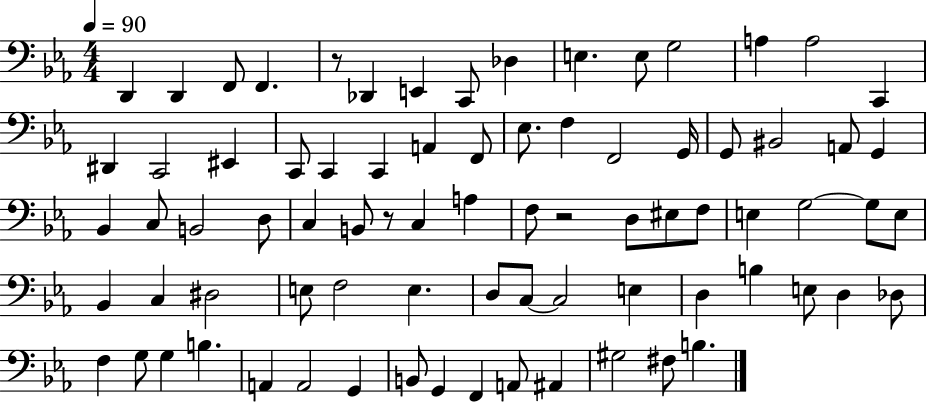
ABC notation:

X:1
T:
M:4/4
L:1/8
Q:1/4=90
K:Eb clef=bass
D,,2 D,,2 F,, F,,3 | z _D,,2 =E,,2 C,, _D,2 | =E,3 =E, G,4 | =A,2 =A,4 C,,2 |
^D,,2 C,,4 ^E,,2 | C,, C,,2 C,,2 =A,,2 F,, | E,3/2 F,2 F,,4 G,,/2 | G,, ^B,,4 =A,, G,,2 |
B,,2 C, =B,,4 D, | C,2 =B,, z C,2 =A,2 | F, z4 D, ^E, F, | =E,2 G,4- G, =E, |
B,,2 C,2 ^D,4 | =E, F,4 =E,3 | D, C,- C,4 =E,2 | D,2 =B,2 =E, D,2 _D, |
F,2 G, G,2 =B,3 | =A,,2 =A,,4 G,,2 | =B,, G,,2 F,,2 =A,, ^A,,2 | ^G,4 ^F, =B,3 |]